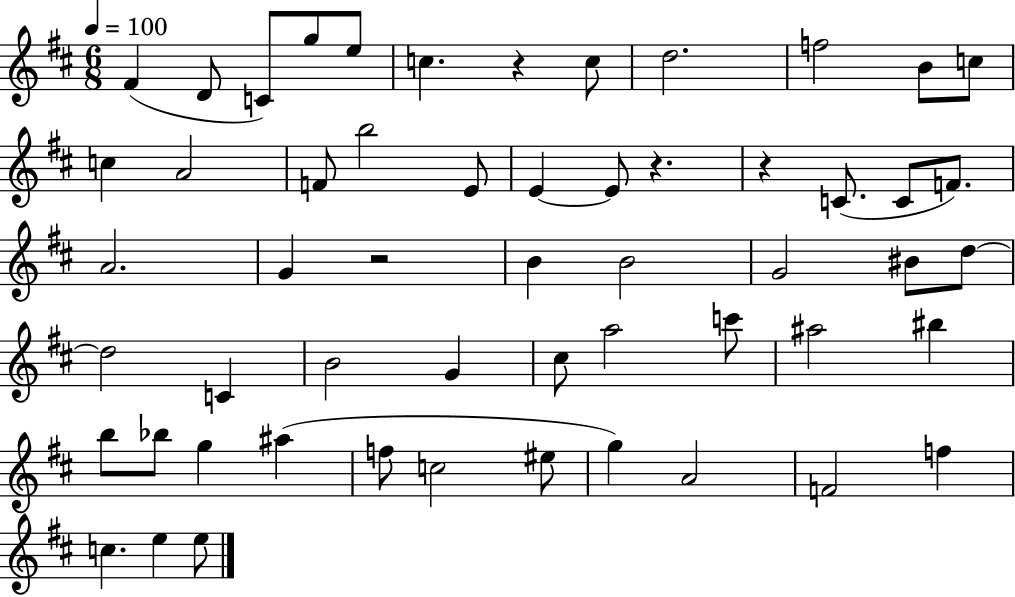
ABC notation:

X:1
T:
M:6/8
L:1/8
Q:1/4=100
K:D
(F2 D =C) g e | =c3 z2 =c | d6 | =f4 B =c |
=c2 A4 | =F b4 E | E2- E z3 | z2 (=C3/2 =C =F3/2) |
A6 | G2 z4 | B2 B4 | G4 ^B d- |
d4 =C2 | B4 G2 | c a4 =c' | ^a4 ^b2 |
b _b g2 (^a2 | =f =c4 ^e | g2) A4 | =F4 =f2 |
=c3 e2 e |]